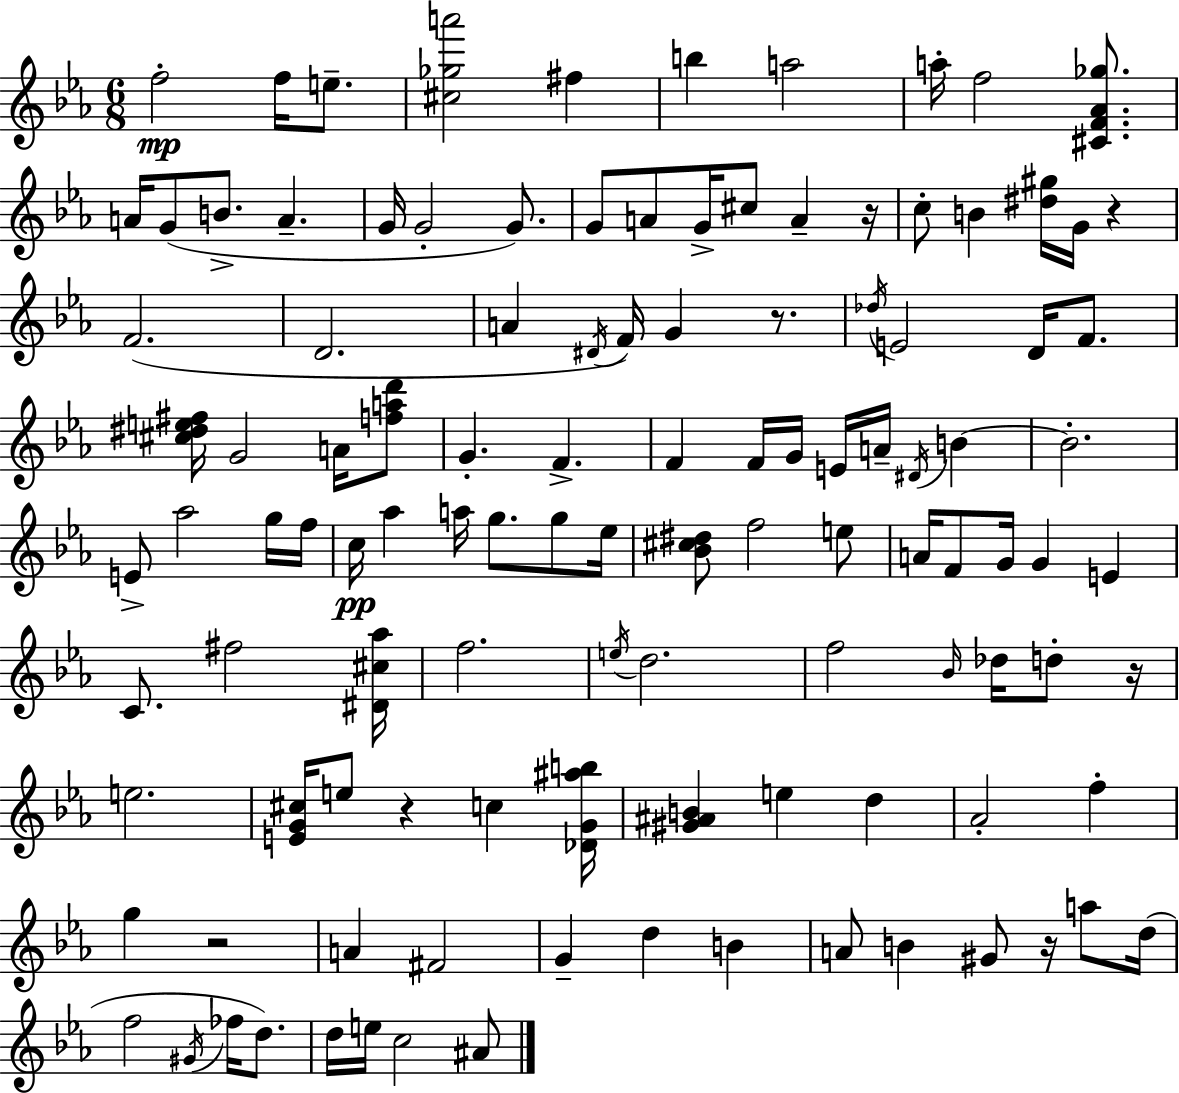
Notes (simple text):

F5/h F5/s E5/e. [C#5,Gb5,A6]/h F#5/q B5/q A5/h A5/s F5/h [C#4,F4,Ab4,Gb5]/e. A4/s G4/e B4/e. A4/q. G4/s G4/h G4/e. G4/e A4/e G4/s C#5/e A4/q R/s C5/e B4/q [D#5,G#5]/s G4/s R/q F4/h. D4/h. A4/q {D#4/s} F4/s G4/q R/e. {Db5/s} E4/h D4/s F4/e. [C#5,D#5,E5,F#5]/s G4/h A4/s [F5,A5,D6]/e G4/q. F4/q. F4/q F4/s G4/s E4/s A4/s {D#4/s} B4/q B4/h. E4/e Ab5/h G5/s F5/s C5/s Ab5/q A5/s G5/e. G5/e Eb5/s [Bb4,C#5,D#5]/e F5/h E5/e A4/s F4/e G4/s G4/q E4/q C4/e. F#5/h [D#4,C#5,Ab5]/s F5/h. {E5/s} D5/h. F5/h {Bb4/s} Db5/s D5/e R/s E5/h. [E4,G4,C#5]/s E5/e R/q C5/q [Db4,G4,A#5,B5]/s [G#4,A#4,B4]/q E5/q D5/q Ab4/h F5/q G5/q R/h A4/q F#4/h G4/q D5/q B4/q A4/e B4/q G#4/e R/s A5/e D5/s F5/h {G#4/s} Fb5/s D5/e. D5/s E5/s C5/h A#4/e